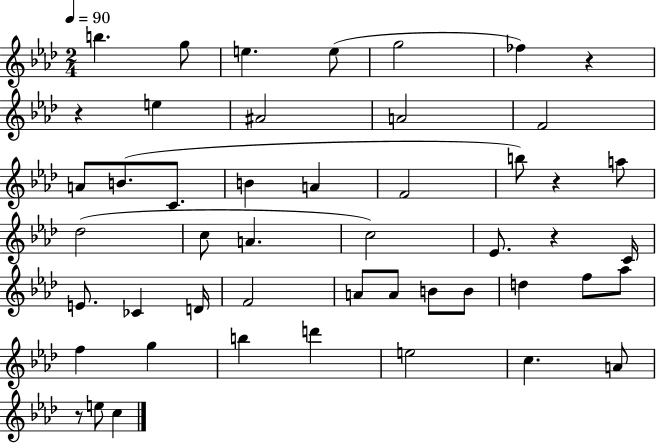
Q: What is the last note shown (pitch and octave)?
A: C5